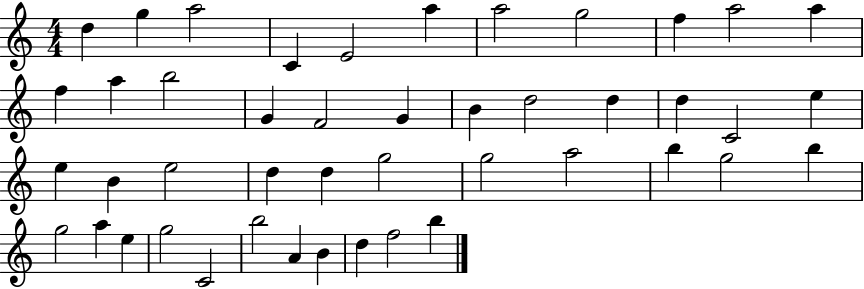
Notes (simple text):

D5/q G5/q A5/h C4/q E4/h A5/q A5/h G5/h F5/q A5/h A5/q F5/q A5/q B5/h G4/q F4/h G4/q B4/q D5/h D5/q D5/q C4/h E5/q E5/q B4/q E5/h D5/q D5/q G5/h G5/h A5/h B5/q G5/h B5/q G5/h A5/q E5/q G5/h C4/h B5/h A4/q B4/q D5/q F5/h B5/q